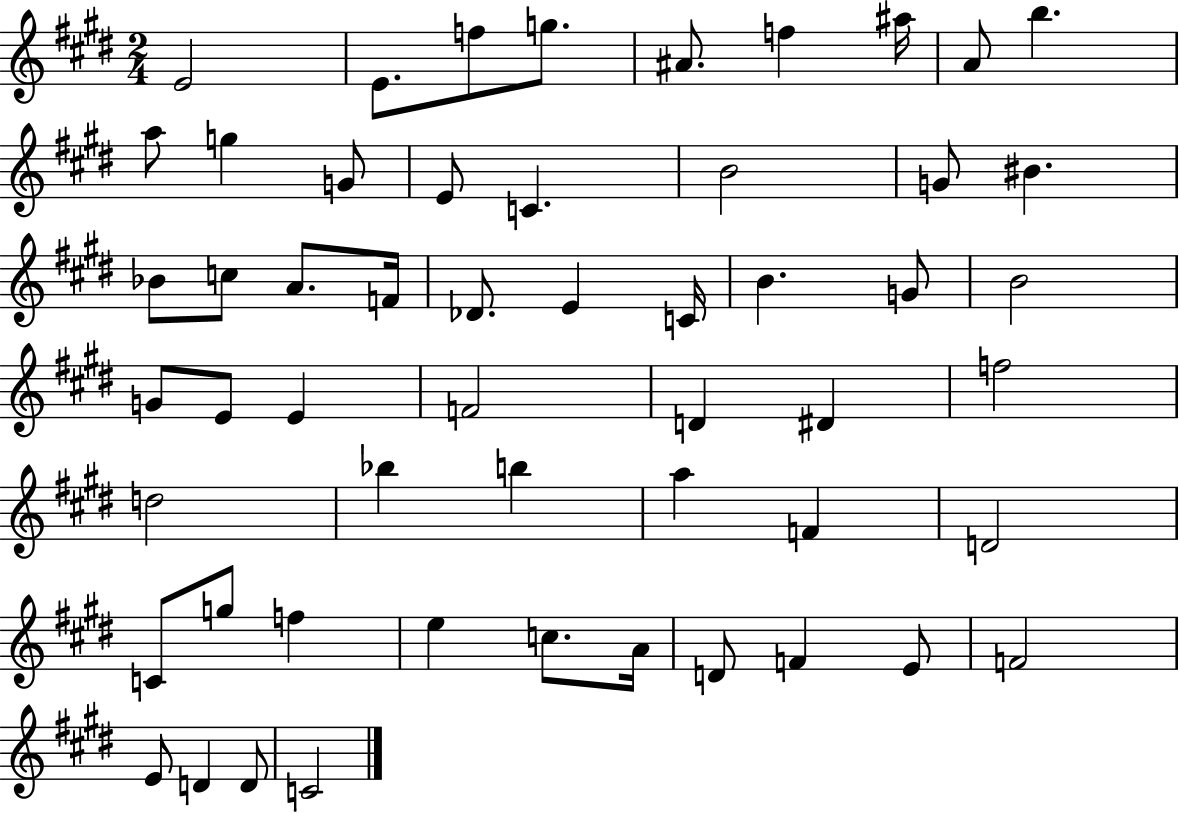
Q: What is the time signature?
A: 2/4